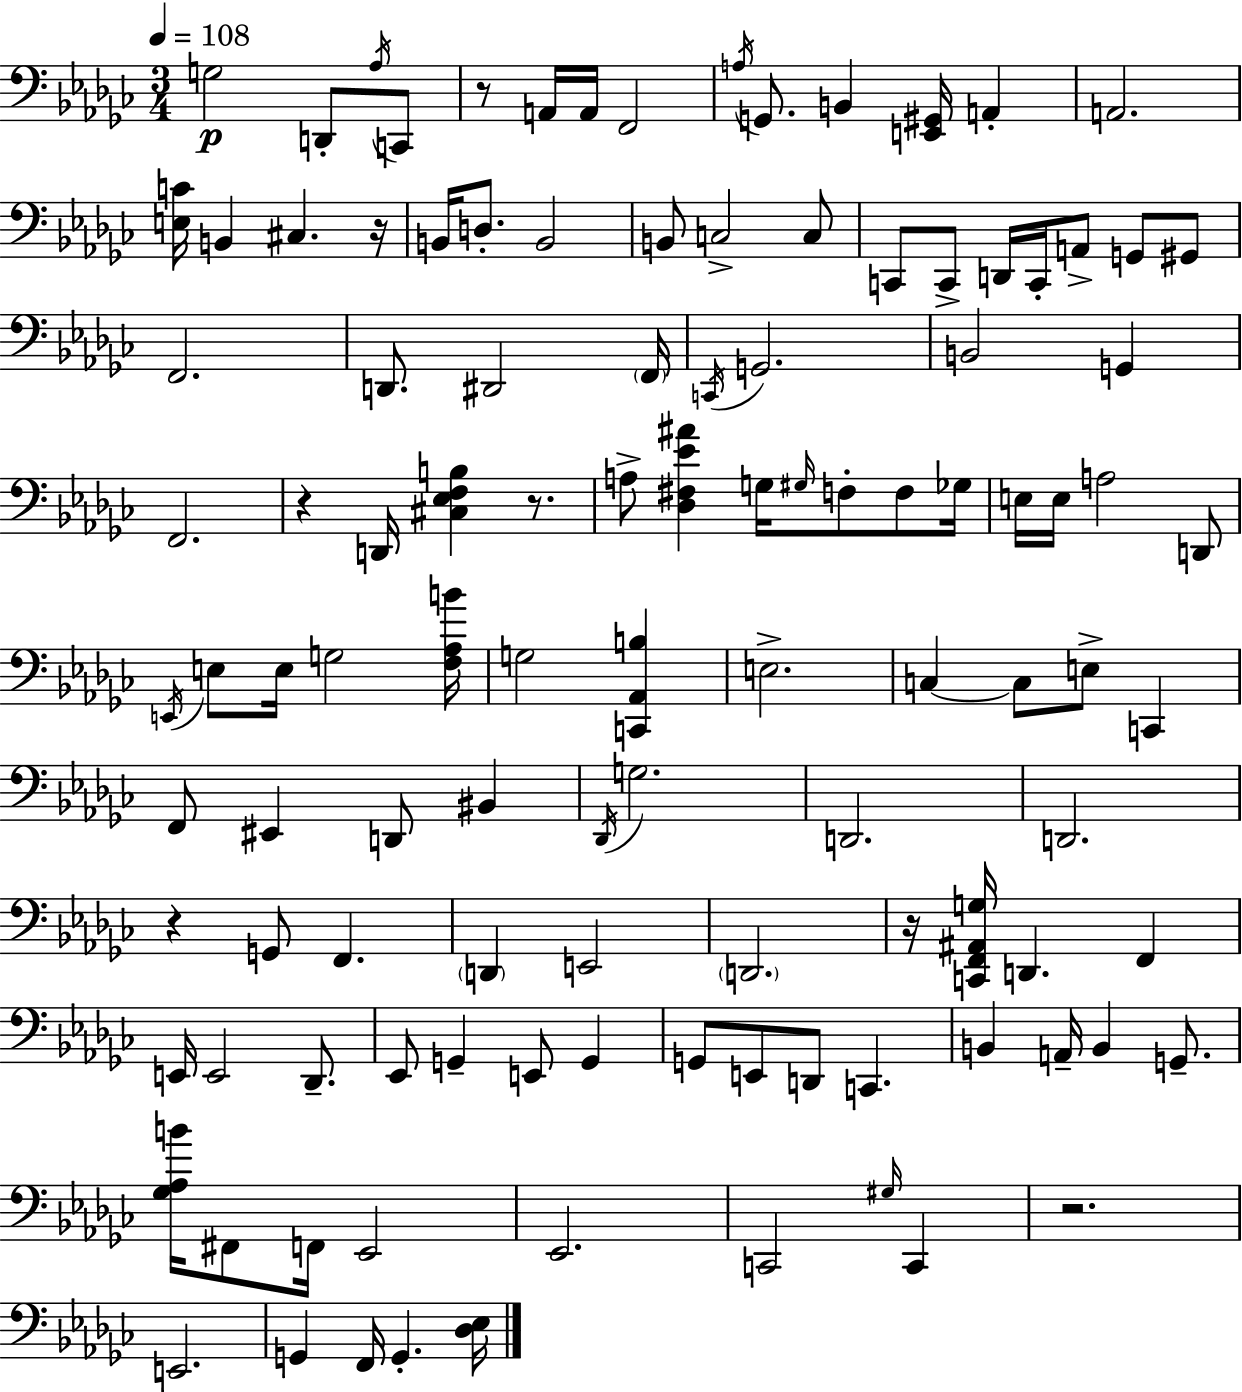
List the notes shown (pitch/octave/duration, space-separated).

G3/h D2/e {Ab3/s} C2/e R/e A2/s A2/s F2/h {A3/s} G2/e. B2/q [E2,G#2]/s A2/q A2/h. [E3,C4]/s B2/q C#3/q. R/s B2/s D3/e. B2/h B2/e C3/h C3/e C2/e C2/e D2/s C2/s A2/e G2/e G#2/e F2/h. D2/e. D#2/h F2/s {C2/s} G2/h. B2/h G2/q F2/h. R/q D2/s [C#3,Eb3,F3,B3]/q R/e. A3/e [Db3,F#3,Eb4,A#4]/q G3/s {G#3/s} F3/e F3/e Gb3/s E3/s E3/s A3/h D2/e {E2/s} E3/e E3/s G3/h [F3,Ab3,B4]/s G3/h [C2,Ab2,B3]/q E3/h. C3/q C3/e E3/e C2/q F2/e E#2/q D2/e B#2/q {Db2/s} G3/h. D2/h. D2/h. R/q G2/e F2/q. D2/q E2/h D2/h. R/s [C2,F2,A#2,G3]/s D2/q. F2/q E2/s E2/h Db2/e. Eb2/e G2/q E2/e G2/q G2/e E2/e D2/e C2/q. B2/q A2/s B2/q G2/e. [Gb3,Ab3,B4]/s F#2/e F2/s Eb2/h Eb2/h. C2/h {G#3/s} C2/q R/h. E2/h. G2/q F2/s G2/q. [Db3,Eb3]/s